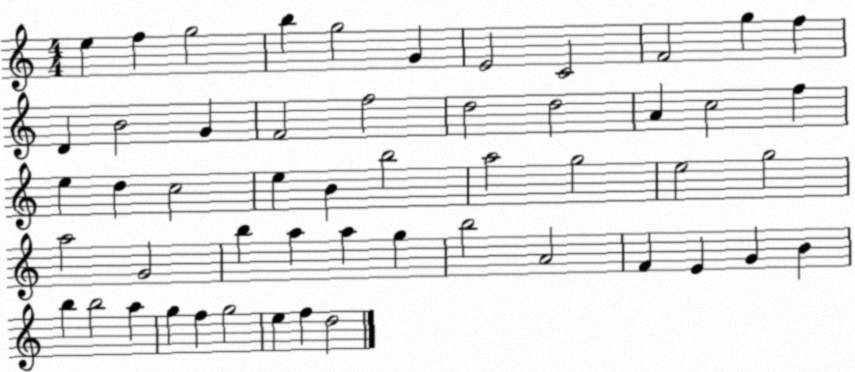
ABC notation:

X:1
T:
M:4/4
L:1/8
K:C
e2 f2 g4 | b2 g4 G2 | E4 C4 | F4 g2 f2 |
D2 B4 G2 | F4 f4 | d4 d4 | A2 c4 f2 |
e2 d2 c4 | e2 B2 b4 | a4 g4 | e4 g4 |
a4 G4 | b2 a2 a2 g2 | b4 A4 | F2 E2 G2 B2 |
b2 b4 a2 | g2 f2 g4 | e2 f2 d4 |]